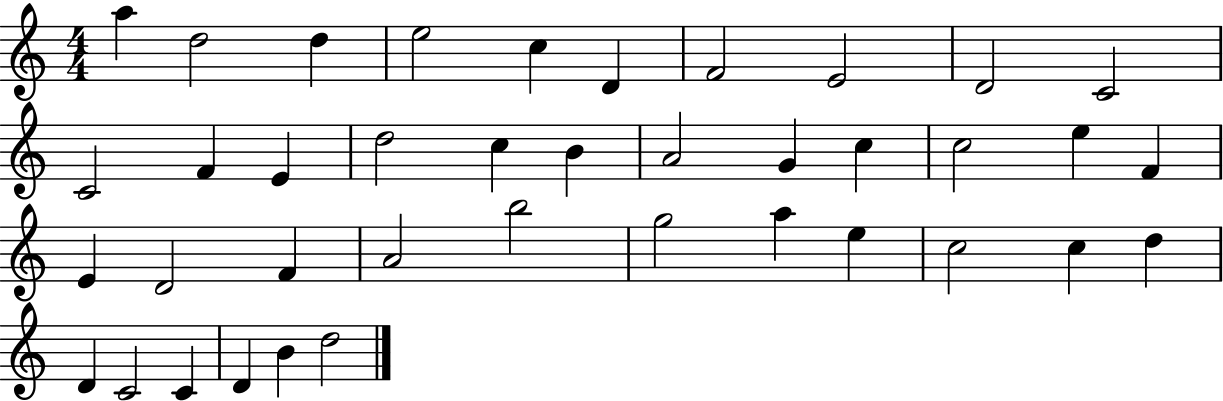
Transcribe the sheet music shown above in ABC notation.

X:1
T:
M:4/4
L:1/8
K:C
a2 d4 d2 | e4 c2 D2 | F4 E4 | D4 C4 |
C4 F2 E2 | d4 c2 B2 | A4 G2 c2 | c4 e2 F2 |
E2 D4 F2 | A4 b4 | g4 a2 e2 | c4 c2 d2 |
D2 C4 C2 | D2 B2 d4 |]